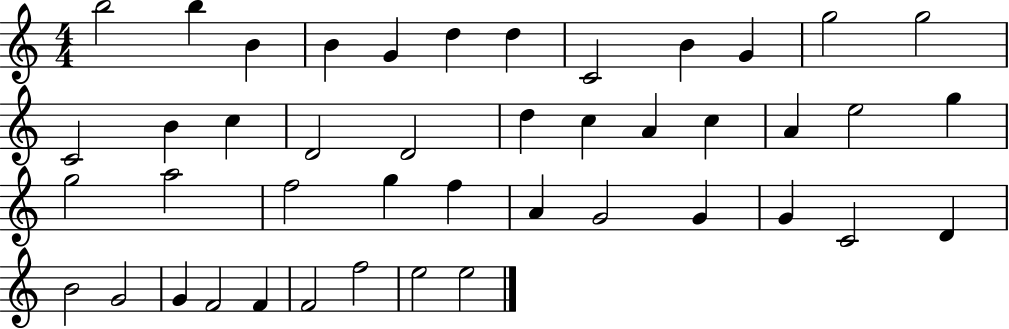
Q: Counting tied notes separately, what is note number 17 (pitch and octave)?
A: D4